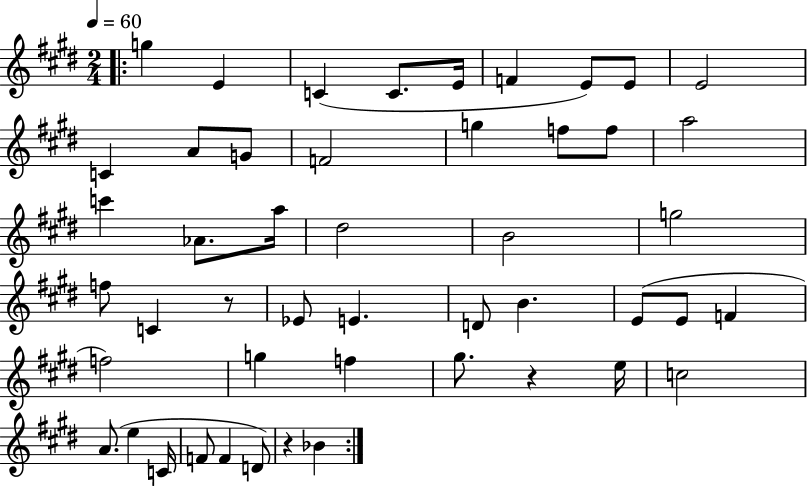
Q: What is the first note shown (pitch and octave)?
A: G5